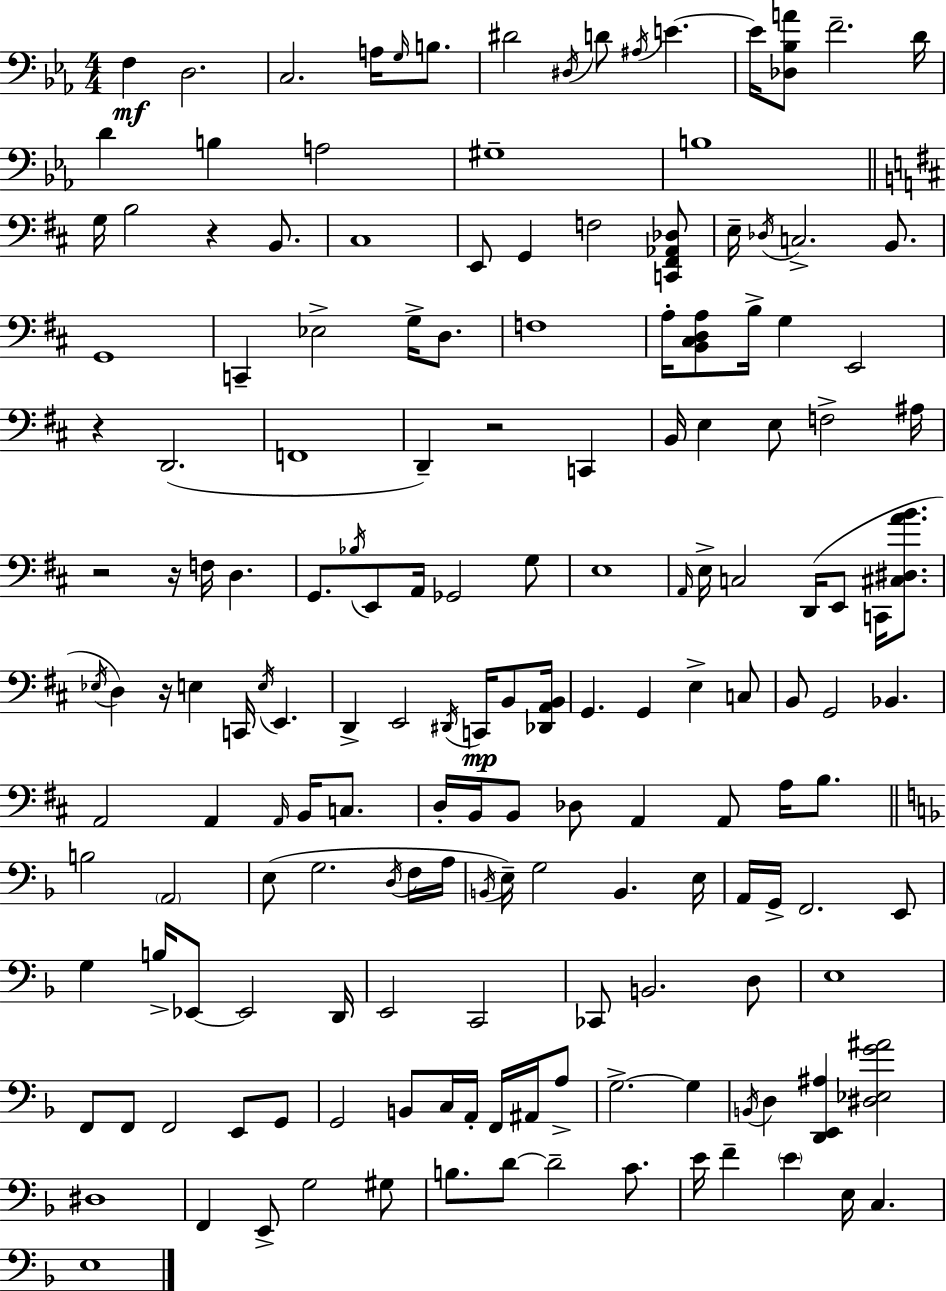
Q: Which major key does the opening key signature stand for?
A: Eb major